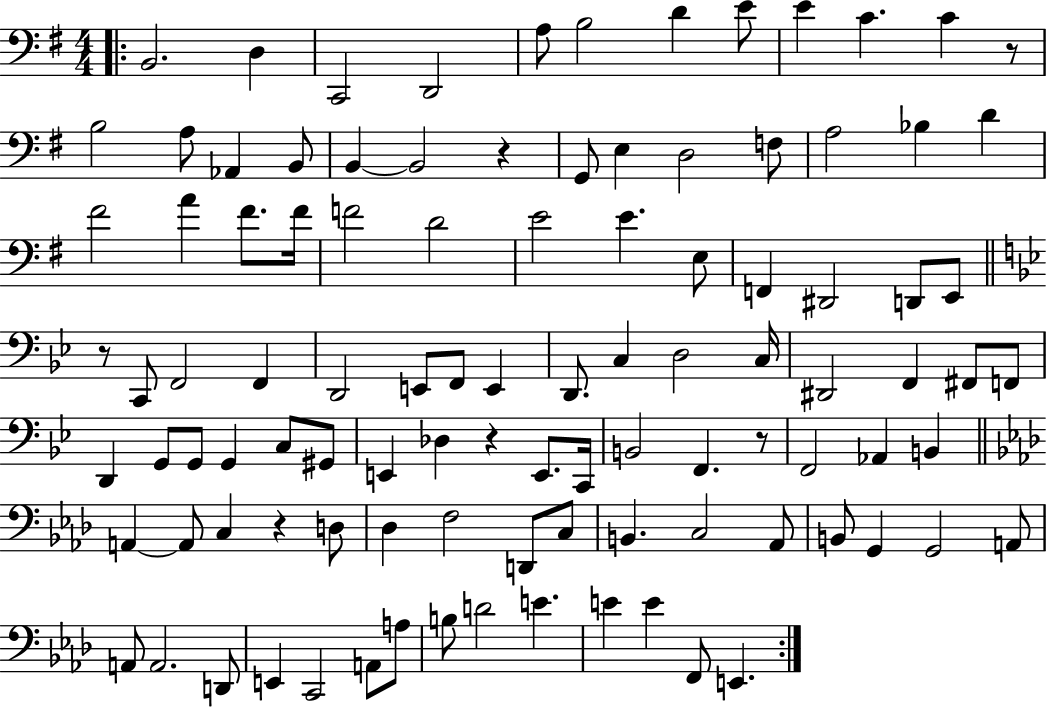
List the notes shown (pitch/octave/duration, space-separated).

B2/h. D3/q C2/h D2/h A3/e B3/h D4/q E4/e E4/q C4/q. C4/q R/e B3/h A3/e Ab2/q B2/e B2/q B2/h R/q G2/e E3/q D3/h F3/e A3/h Bb3/q D4/q F#4/h A4/q F#4/e. F#4/s F4/h D4/h E4/h E4/q. E3/e F2/q D#2/h D2/e E2/e R/e C2/e F2/h F2/q D2/h E2/e F2/e E2/q D2/e. C3/q D3/h C3/s D#2/h F2/q F#2/e F2/e D2/q G2/e G2/e G2/q C3/e G#2/e E2/q Db3/q R/q E2/e. C2/s B2/h F2/q. R/e F2/h Ab2/q B2/q A2/q A2/e C3/q R/q D3/e Db3/q F3/h D2/e C3/e B2/q. C3/h Ab2/e B2/e G2/q G2/h A2/e A2/e A2/h. D2/e E2/q C2/h A2/e A3/e B3/e D4/h E4/q. E4/q E4/q F2/e E2/q.